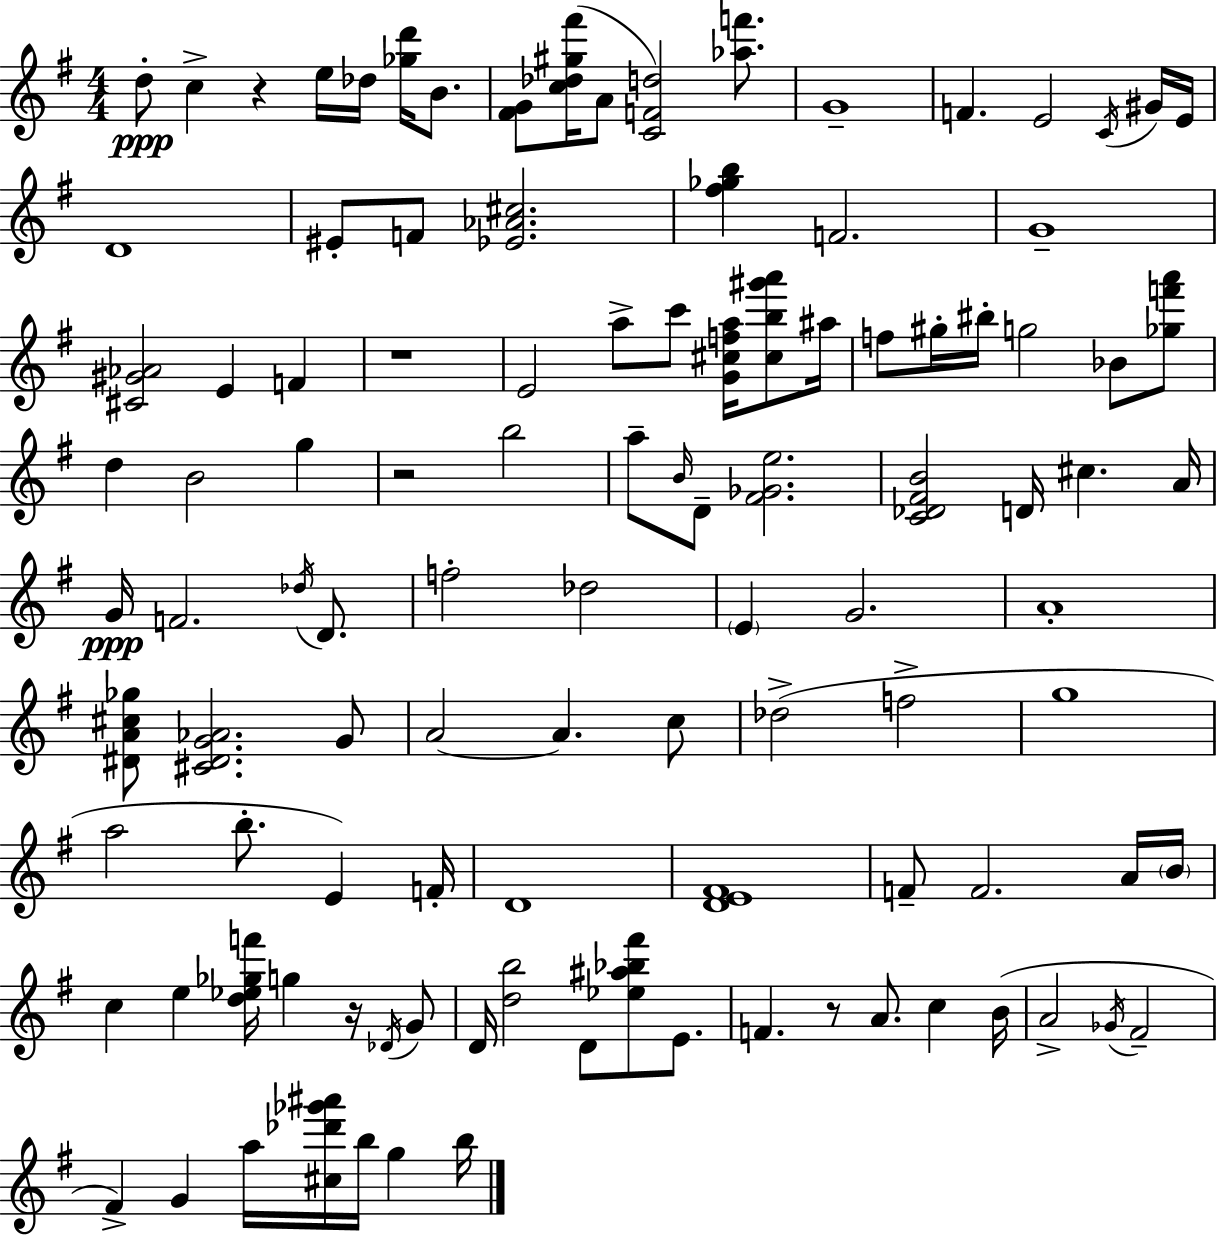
D5/e C5/q R/q E5/s Db5/s [Gb5,D6]/s B4/e. [F#4,G4]/e [C5,Db5,G#5,F#6]/s A4/e [C4,F4,D5]/h [Ab5,F6]/e. G4/w F4/q. E4/h {C4/s} G#4/s E4/s D4/w E#4/e F4/e [Eb4,Ab4,C#5]/h. [F#5,Gb5,B5]/q F4/h. G4/w [C#4,G#4,Ab4]/h E4/q F4/q R/w E4/h A5/e C6/e [G4,C#5,F5,A5]/s [C#5,B5,G#6,A6]/e A#5/s F5/e G#5/s B#5/s G5/h Bb4/e [Gb5,F6,A6]/e D5/q B4/h G5/q R/h B5/h A5/e {B4/s} D4/e [F#4,Gb4,E5]/h. [C4,Db4,F#4,B4]/h D4/s C#5/q. A4/s G4/s F4/h. {Db5/s} D4/e. F5/h Db5/h E4/q G4/h. A4/w [D#4,A4,C#5,Gb5]/e [C#4,D#4,G4,Ab4]/h. G4/e A4/h A4/q. C5/e Db5/h F5/h G5/w A5/h B5/e. E4/q F4/s D4/w [D4,E4,F#4]/w F4/e F4/h. A4/s B4/s C5/q E5/q [D5,Eb5,Gb5,F6]/s G5/q R/s {Db4/s} G4/e D4/s [D5,B5]/h D4/e [Eb5,A#5,Bb5,F#6]/e E4/e. F4/q. R/e A4/e. C5/q B4/s A4/h {Gb4/s} F#4/h F#4/q G4/q A5/s [C#5,Db6,Gb6,A#6]/s B5/s G5/q B5/s